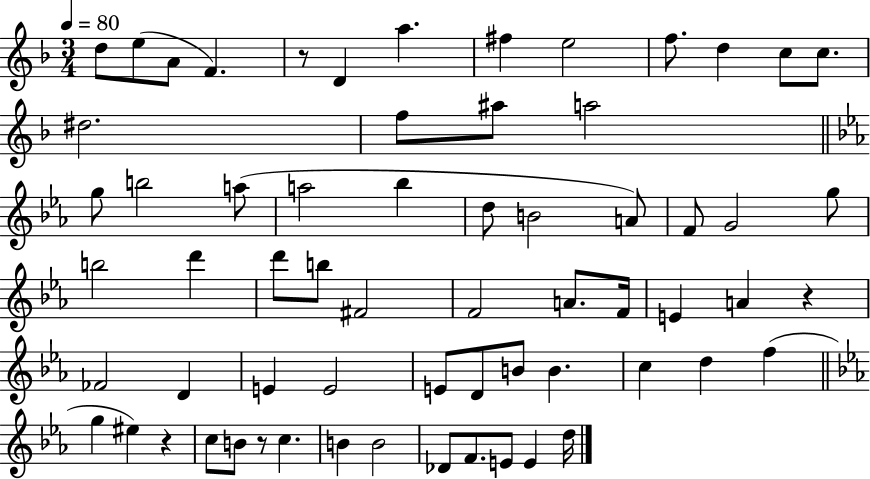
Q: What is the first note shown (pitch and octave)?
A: D5